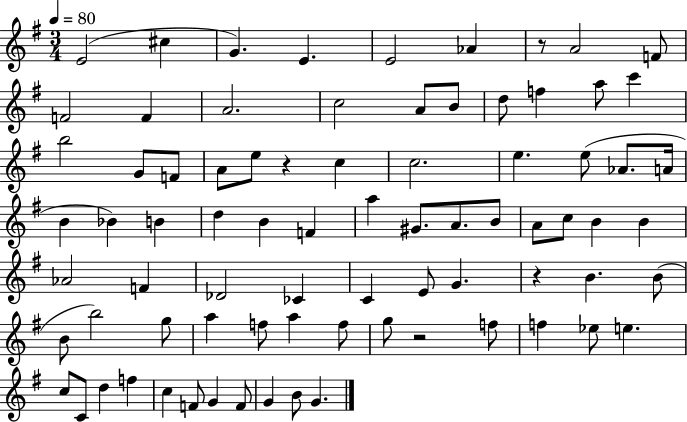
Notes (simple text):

E4/h C#5/q G4/q. E4/q. E4/h Ab4/q R/e A4/h F4/e F4/h F4/q A4/h. C5/h A4/e B4/e D5/e F5/q A5/e C6/q B5/h G4/e F4/e A4/e E5/e R/q C5/q C5/h. E5/q. E5/e Ab4/e. A4/s B4/q Bb4/q B4/q D5/q B4/q F4/q A5/q G#4/e. A4/e. B4/e A4/e C5/e B4/q B4/q Ab4/h F4/q Db4/h Cb4/q C4/q E4/e G4/q. R/q B4/q. B4/e B4/e B5/h G5/e A5/q F5/e A5/q F5/e G5/e R/h F5/e F5/q Eb5/e E5/q. C5/e C4/e D5/q F5/q C5/q F4/e G4/q F4/e G4/q B4/e G4/q.